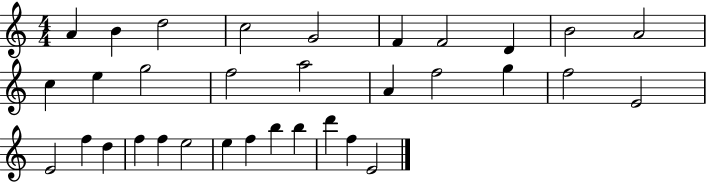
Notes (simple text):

A4/q B4/q D5/h C5/h G4/h F4/q F4/h D4/q B4/h A4/h C5/q E5/q G5/h F5/h A5/h A4/q F5/h G5/q F5/h E4/h E4/h F5/q D5/q F5/q F5/q E5/h E5/q F5/q B5/q B5/q D6/q F5/q E4/h